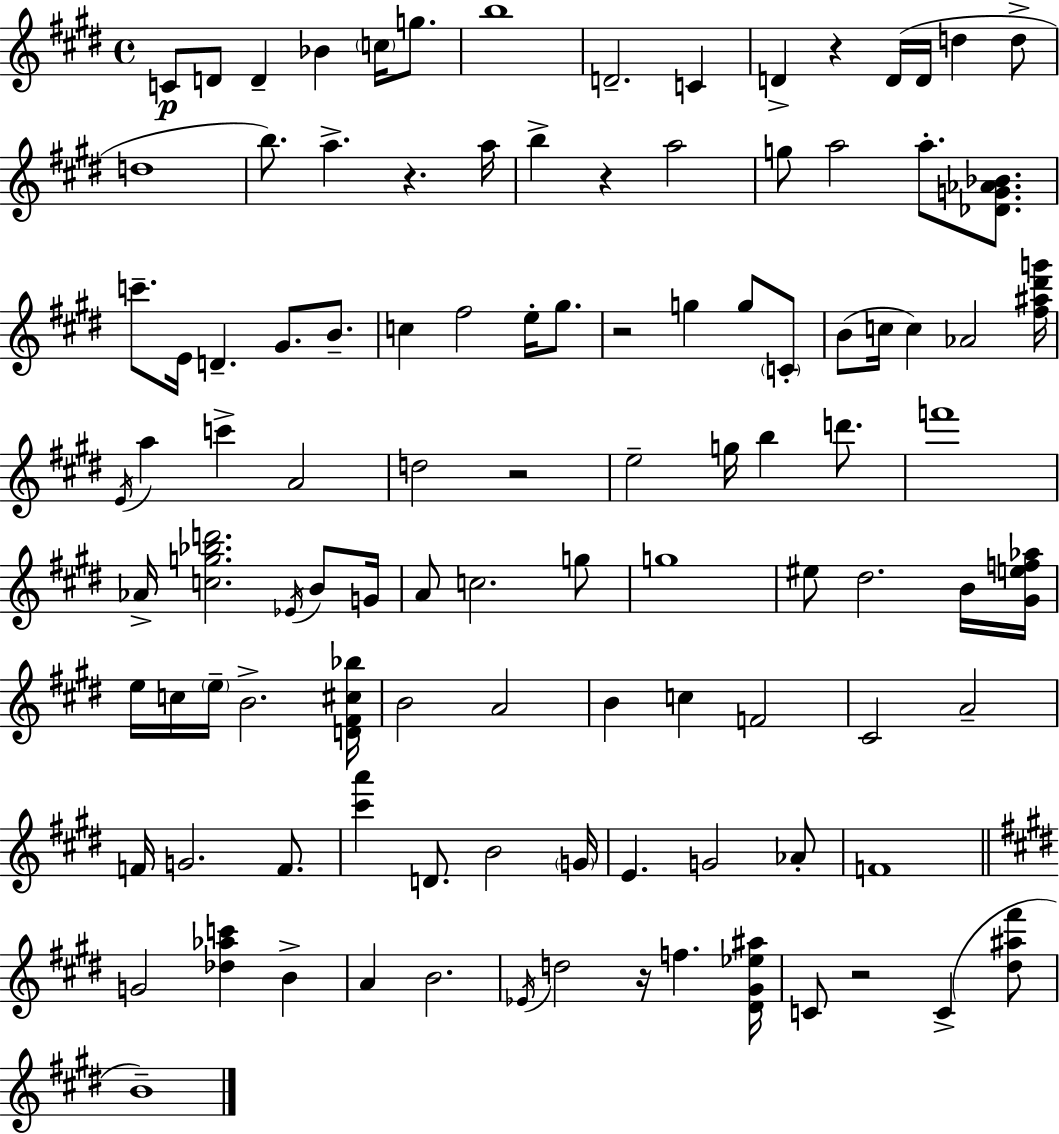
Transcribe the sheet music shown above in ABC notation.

X:1
T:
M:C
L:1/8
K:E
!p!=C =D !tenuto!=D2 _B2 =c/2 =g3/2 | b8 | !tenuto!=D6 =C2 | !accent!=D2 z2 (=D/2 =D/2 =d2 !accent!=d |
=d8 | b3/2) !accent!a3 z3 a/2 | !accent!b2 z2 a4 | =g a4 .a3/2 [_D=G_A_B]3/2 |
!tenuto!=c'3/2 E/2 !tenuto!=D3 G3/2 !tenuto!B3/2 | =c2 f4 .e/2 g3/2 | z4 =g2 =g .=C | (B =c/2 =c2) _A4 [f^ad'=g']/2 |
{/E/2} a2 !accent!=c'2 A4 | =d4 z4 | !tenuto!e4 =g/2 b2 =d'3/2 | =f'8 |
!accent!_A/2 [=c=g_b=d']6 {/_E/2} =B =G/2 | A =c6 =g | =g8 | ^e d6 B/2 [G=e=f_a]/2 |
e/2 =c/2 !tenuto!e/2 !accent!B6 [=DF^c_b]/2 | B4 A4 | B2 =c2 =F4 | C4 !tenuto!A4 |
=F/2 =G6 =F3/2 | [c'a']2 =D3/2 B4 =G/2 | E3 =G4 ._A | =F8 ||
K:E
=G4 [_d_a=c']2 !accent!B2 | A2 B6 | {/_E/2} =d4 z/2 =f3 [^DG_e^a]/2 | =C z4 (!accent!=C2 [d^af'] |
!tenuto!B8) |]